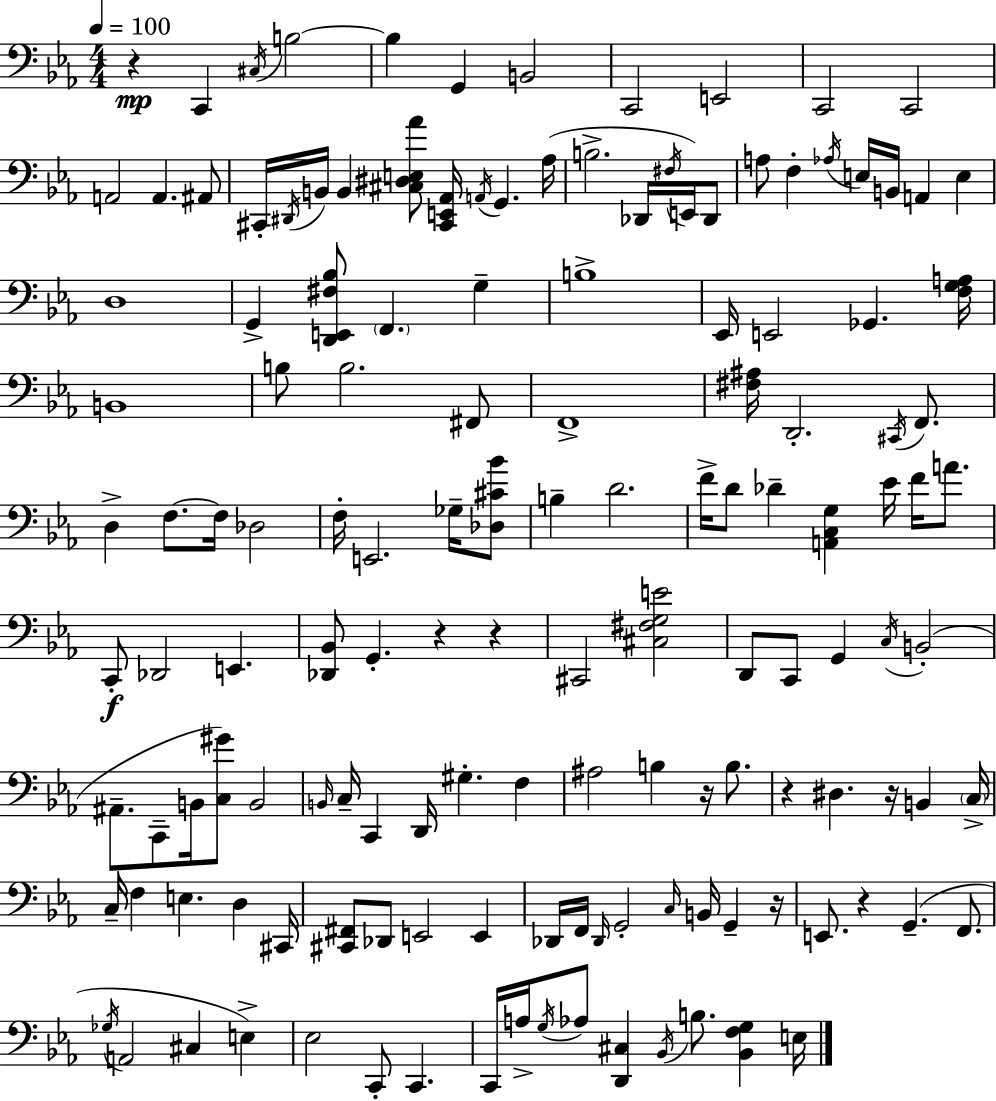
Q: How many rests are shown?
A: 8